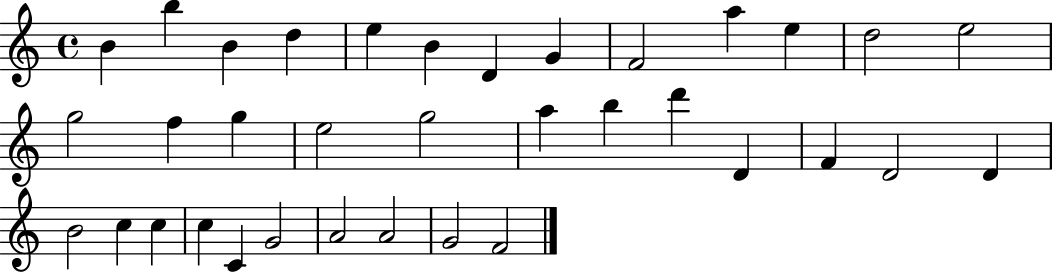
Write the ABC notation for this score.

X:1
T:
M:C
L:1/8
K:C
B2 b2 B2 d2 | e2 B2 D2 G2 | F4 a2 e2 | d4 e4 |
g4 f2 g2 | e4 g4 | a2 b2 d'2 D2 | F2 D4 D2 |
B4 c2 c2 | c2 C2 G4 | A4 A4 | G4 F4 |]